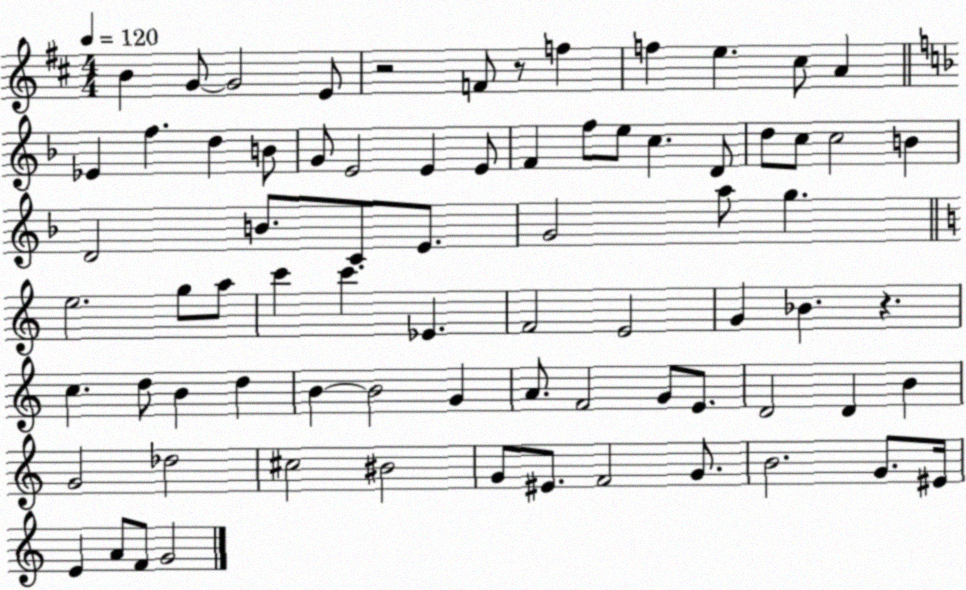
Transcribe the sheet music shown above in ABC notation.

X:1
T:
M:4/4
L:1/8
Q:1/4=120
K:D
B2 G- G4 E | z4 =F z =f2 | =f2 e3 c A2 ||
K:F
_E2 f3 d2 =B | G E4 E2 E | F2 f e c3 D | d c c4 =B2 |
D4 =B3/2 C E3/2 | G4 a g3 ||
K:Am
e6 g a | c'2 c'3 _E3 | F4 E4 | G2 _B3 z3 |
c3 d B2 d2 | B2- B4 G2 | A3/2 F4 G E3/2 | D4 D2 B2 |
G4 _d4 | ^c4 ^B4 | G ^E3/2 F4 G3/2 | B6 G3/2 ^E/2 |
E2 A F G4 |]